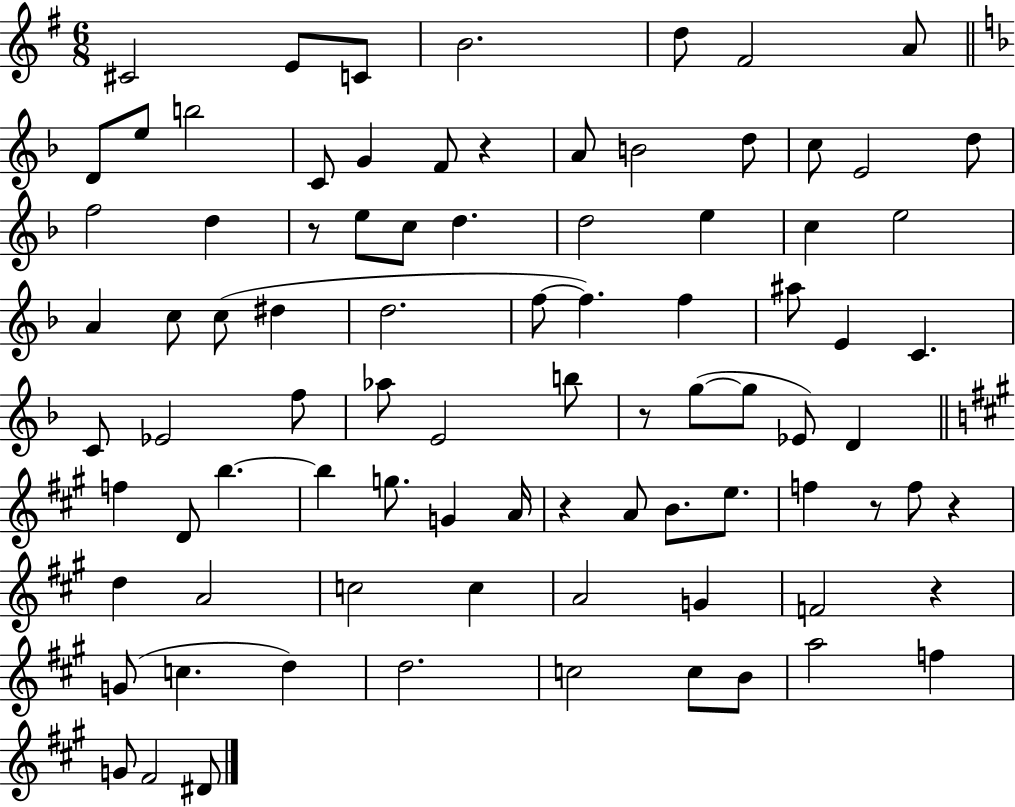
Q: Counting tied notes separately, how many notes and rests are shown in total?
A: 87